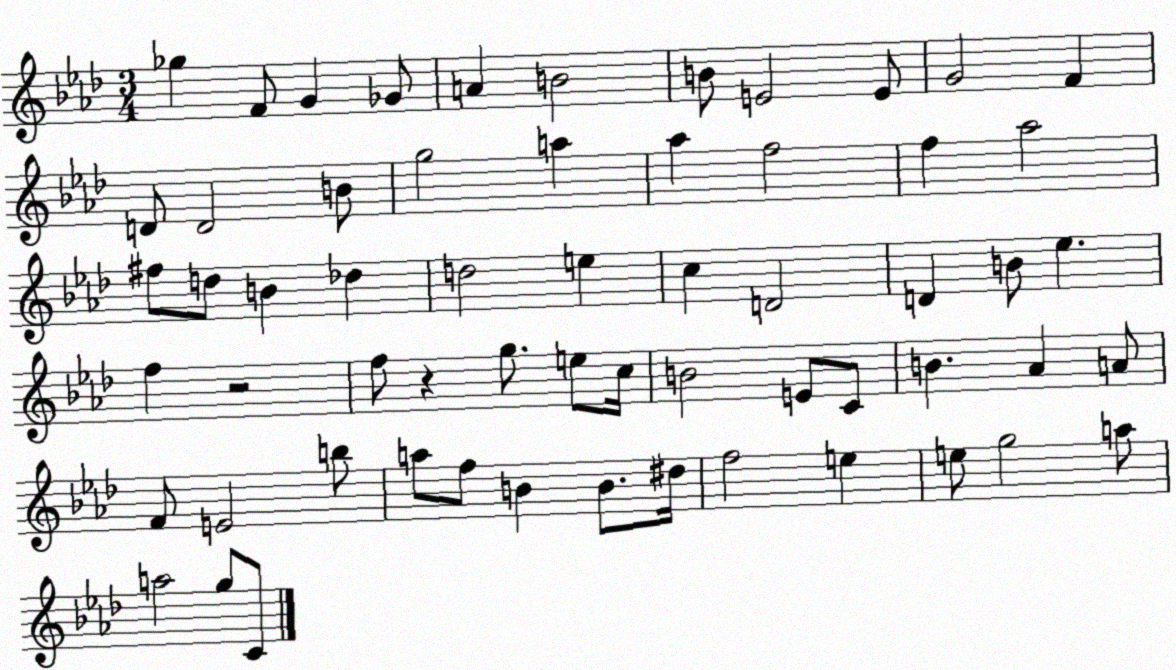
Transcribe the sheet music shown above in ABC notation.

X:1
T:
M:3/4
L:1/8
K:Ab
_g2 F =G2 _G | =A2 =B4 | =B =E4 =E | G4 F2 |
=D =D4 =B | g4 =a2 | a2 f4 | f2 a4 |
^f =d =B2 _d2 | =d4 =e2 | c2 =D4 | =D2 =B e3 |
f2 z4 | f z2 g3/2 =e c/2 | =B4 =E C | =B3 A2 =A |
F =E4 =b | =a f =B2 =B3/2 ^d/2 | f4 =e2 | =e g4 =a |
=a4 g C |]